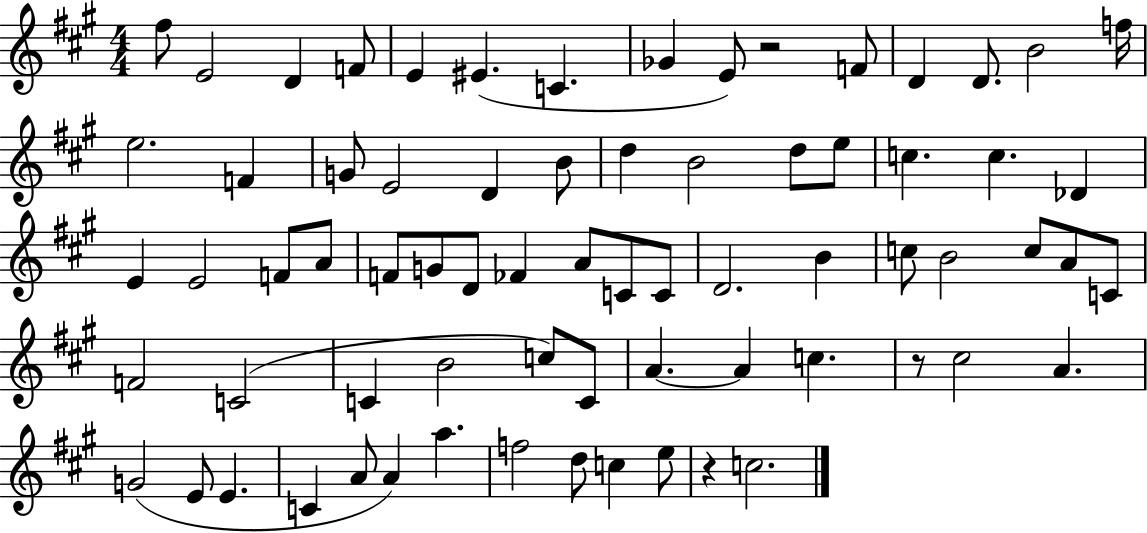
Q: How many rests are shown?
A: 3